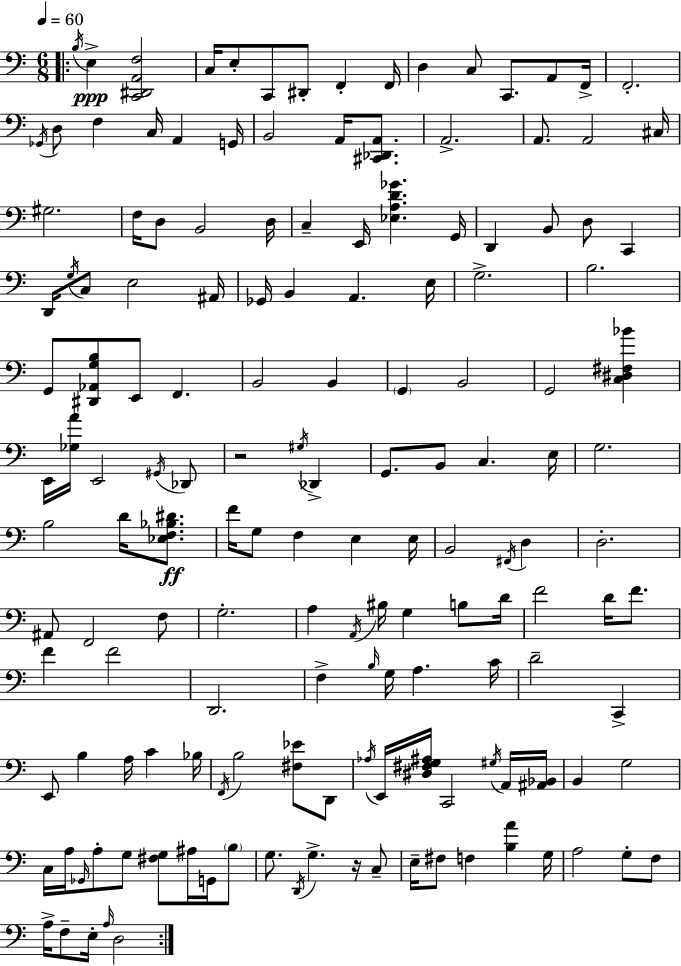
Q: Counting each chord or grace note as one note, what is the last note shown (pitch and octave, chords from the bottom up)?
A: D3